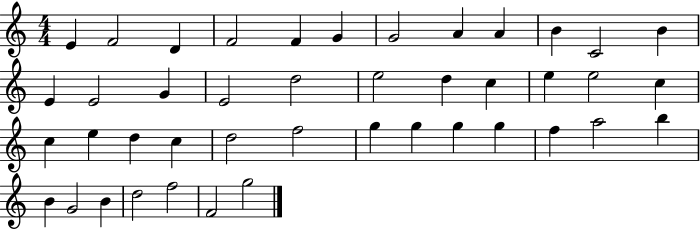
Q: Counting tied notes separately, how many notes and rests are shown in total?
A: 43